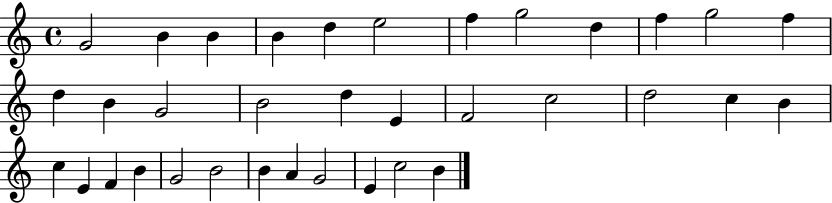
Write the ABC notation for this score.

X:1
T:
M:C
L:1/8
K:C
G4 B2 B2 | B2 d2 e4 | f2 g4 d2 | f2 g4 f2 |
d2 B2 G4 | B4 d2 E2 | F4 c4 | d4 c2 B2 |
c2 E2 F2 B2 | G4 B4 | B2 A2 G4 | E2 c4 B2 |]